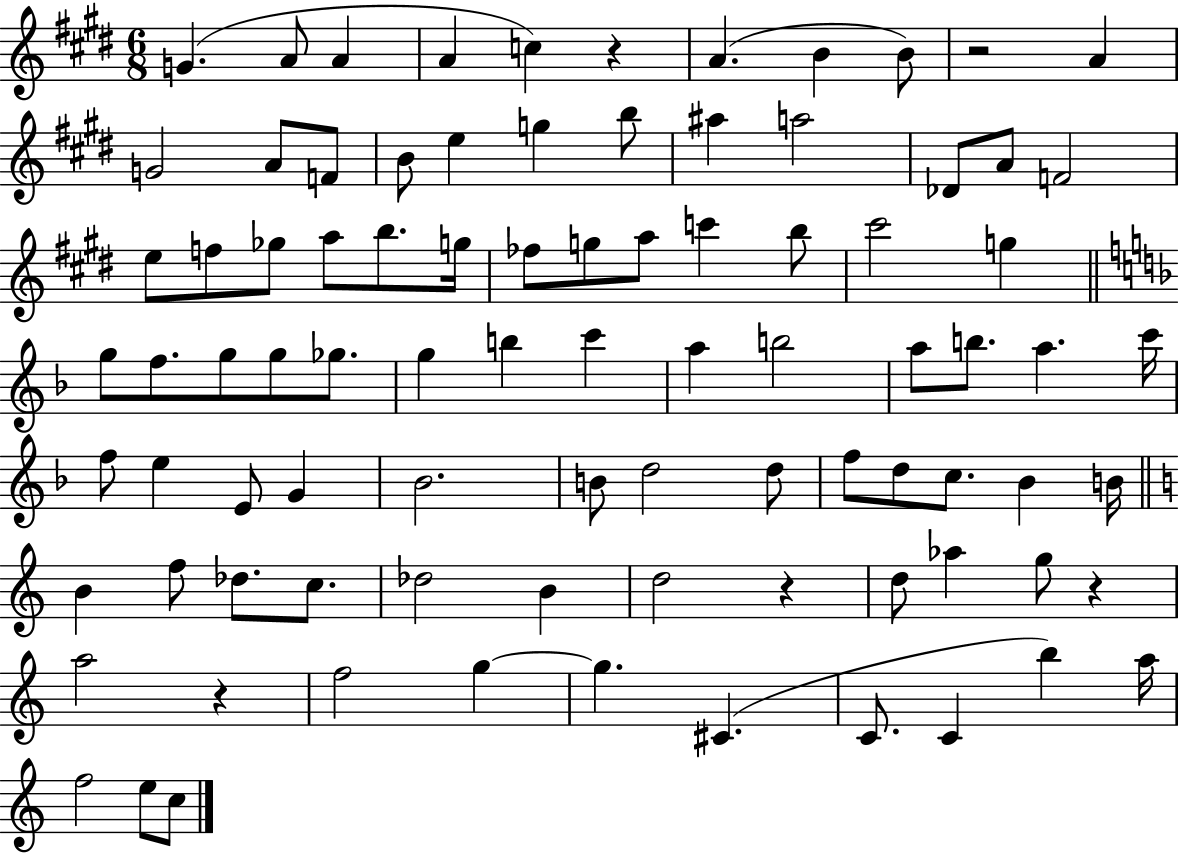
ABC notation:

X:1
T:
M:6/8
L:1/8
K:E
(=G3 A A2 | A2 =c2) z2 | (A3 B2 B) | z4 A2 |
=G4 A =F | B e2 =g2 b | ^a2 =a4 | _D A =F4 |
e =f _g a b3/2 =g/2 | _f =g a =c'2 b | c'4 =g2 ||
K:F
g f3/2 g g _g3/2 | g2 =b2 c'2 | a2 =b4 | a =b3/2 a3 c'/2 |
f e2 E G2 | B6 | =B d4 d | f d c3/2 B2 =B/2 ||
K:Am
B2 f _d3/2 c3/2 | _d4 B2 | d4 z2 | d _a2 g z2 |
a4 z2 | f4 g2- | g3 (^C3 | C3/2 C2 b2) a/2 |
f4 e c |]